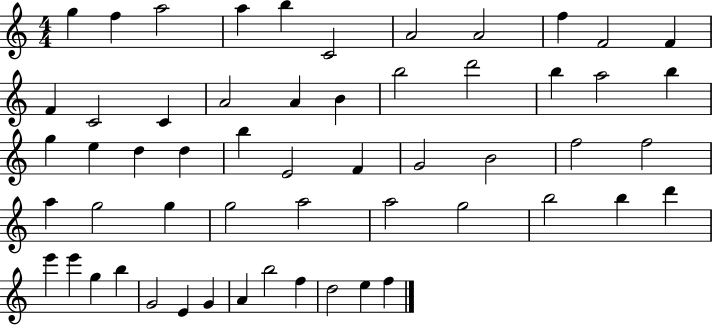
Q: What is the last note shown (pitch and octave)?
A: F5